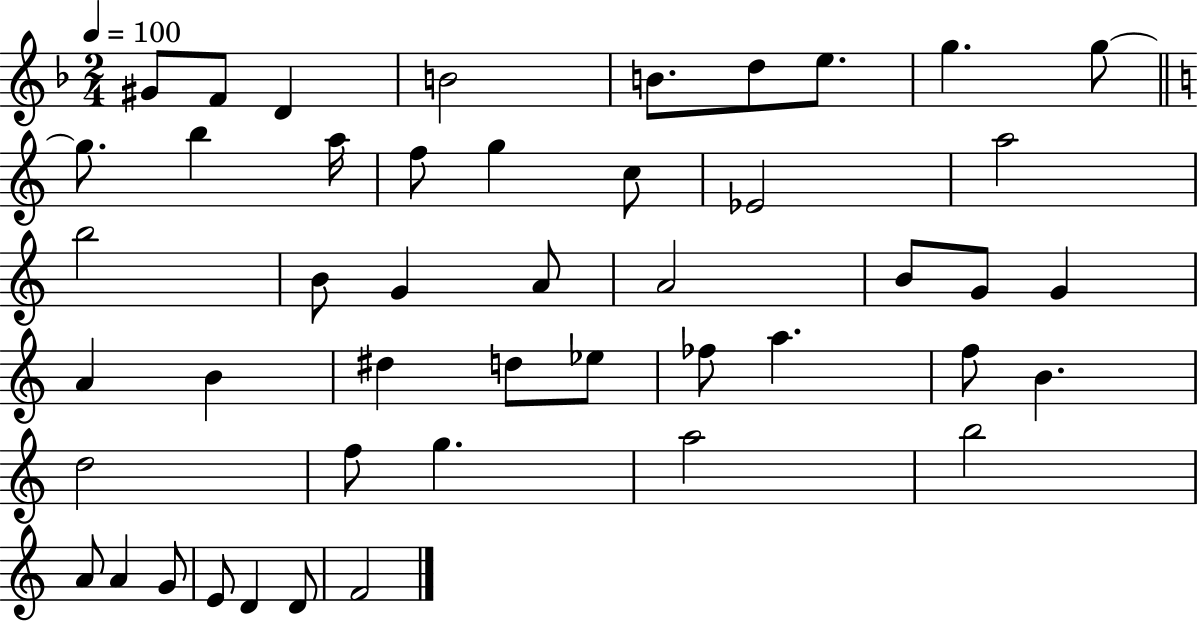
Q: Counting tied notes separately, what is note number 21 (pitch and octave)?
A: A4